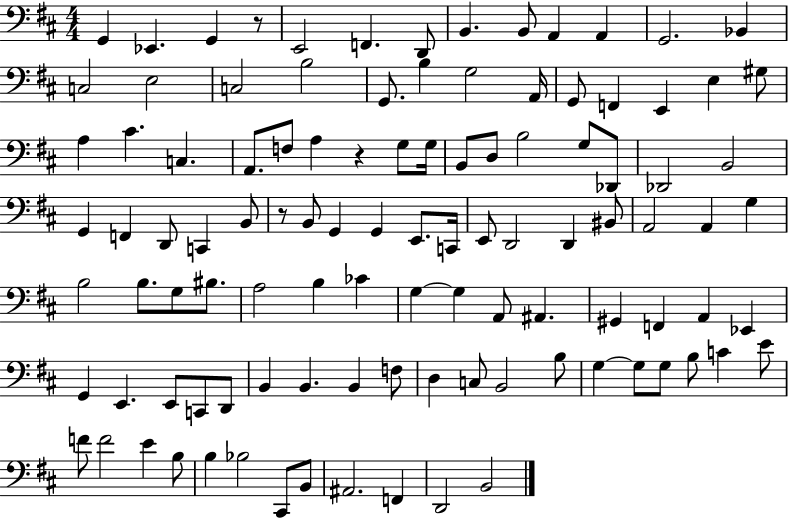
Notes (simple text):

G2/q Eb2/q. G2/q R/e E2/h F2/q. D2/e B2/q. B2/e A2/q A2/q G2/h. Bb2/q C3/h E3/h C3/h B3/h G2/e. B3/q G3/h A2/s G2/e F2/q E2/q E3/q G#3/e A3/q C#4/q. C3/q. A2/e. F3/e A3/q R/q G3/e G3/s B2/e D3/e B3/h G3/e Db2/e Db2/h B2/h G2/q F2/q D2/e C2/q B2/e R/e B2/e G2/q G2/q E2/e. C2/s E2/e D2/h D2/q B#2/e A2/h A2/q G3/q B3/h B3/e. G3/e B#3/e. A3/h B3/q Cb4/q G3/q G3/q A2/e A#2/q. G#2/q F2/q A2/q Eb2/q G2/q E2/q. E2/e C2/e D2/e B2/q B2/q. B2/q F3/e D3/q C3/e B2/h B3/e G3/q G3/e G3/e B3/e C4/q E4/e F4/e F4/h E4/q B3/e B3/q Bb3/h C#2/e B2/e A#2/h. F2/q D2/h B2/h